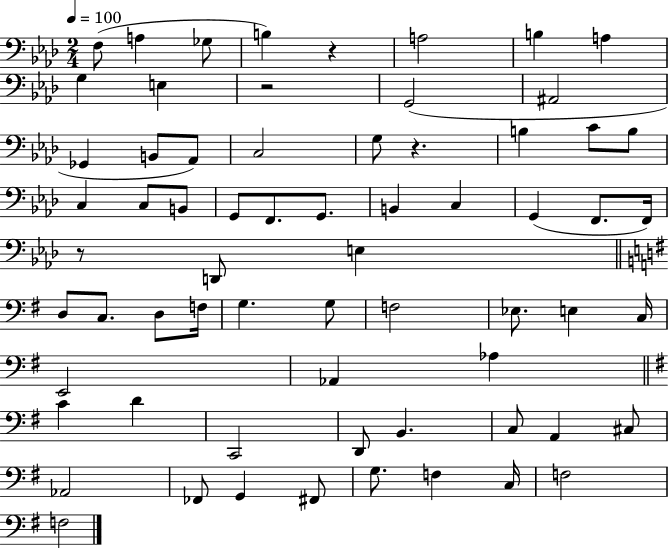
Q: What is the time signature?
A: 2/4